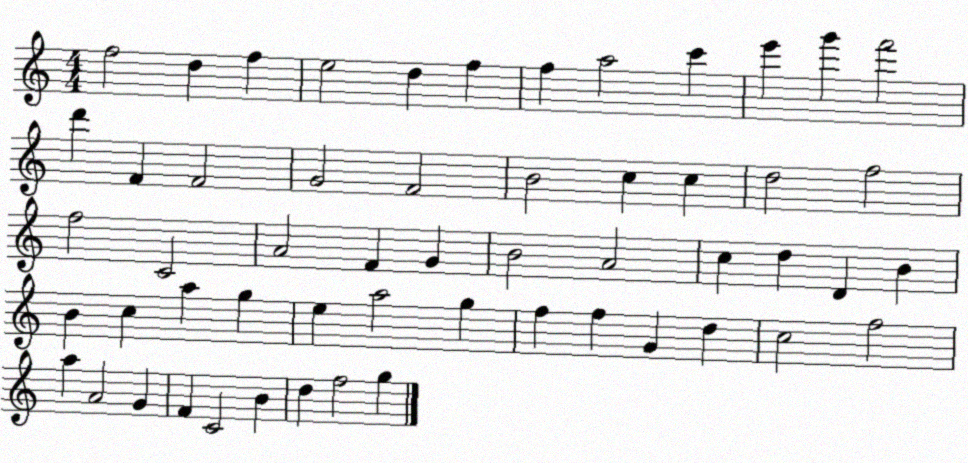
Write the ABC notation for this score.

X:1
T:
M:4/4
L:1/8
K:C
f4 d2 f2 | e4 d2 f2 | f2 a4 c'2 | e'2 g'2 f'4 |
d'2 F2 F4 | G4 F4 | B4 c2 c2 | d4 f4 |
f4 C4 | A4 F2 G2 | B4 A4 | c2 d2 D2 B2 |
B2 c2 a2 g2 | e2 a4 g2 | f2 f2 G2 d2 | c4 f4 |
a2 A4 G2 | F2 C4 B2 | d2 f4 g2 |]